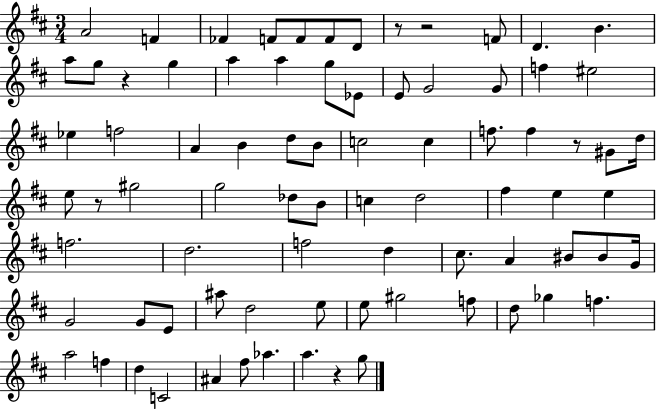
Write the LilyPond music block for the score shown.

{
  \clef treble
  \numericTimeSignature
  \time 3/4
  \key d \major
  a'2 f'4 | fes'4 f'8 f'8 f'8 d'8 | r8 r2 f'8 | d'4. b'4. | \break a''8 g''8 r4 g''4 | a''4 a''4 g''8 ees'8 | e'8 g'2 g'8 | f''4 eis''2 | \break ees''4 f''2 | a'4 b'4 d''8 b'8 | c''2 c''4 | f''8. f''4 r8 gis'8 d''16 | \break e''8 r8 gis''2 | g''2 des''8 b'8 | c''4 d''2 | fis''4 e''4 e''4 | \break f''2. | d''2. | f''2 d''4 | cis''8. a'4 bis'8 bis'8 g'16 | \break g'2 g'8 e'8 | ais''8 d''2 e''8 | e''8 gis''2 f''8 | d''8 ges''4 f''4. | \break a''2 f''4 | d''4 c'2 | ais'4 fis''8 aes''4. | a''4. r4 g''8 | \break \bar "|."
}